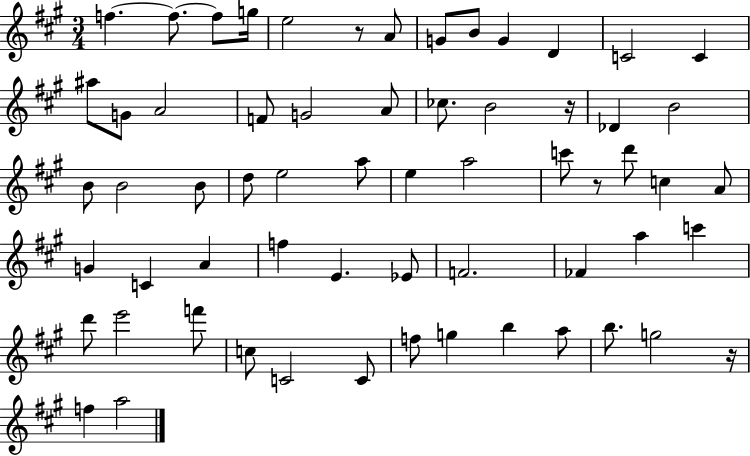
X:1
T:
M:3/4
L:1/8
K:A
=f3- =f3/2- =f =g/2 | e4 z A | =G B =G2 D2 | =C4 =C2 |
^a =G =A4 | =F =G4 A | _c3/2 B4 z/2 | _D2 B4 |
B B4 B | d e4 a | e2 a4 | =c' z d' =c2 A |
=G2 =C2 A2 | =f2 E3 _E | =F6 | _F2 a2 =c'2 |
d' e'4 =f' | =c =C4 =C | =f =g2 b2 a | b3/2 =g4 z/2 |
=f2 a4 |]